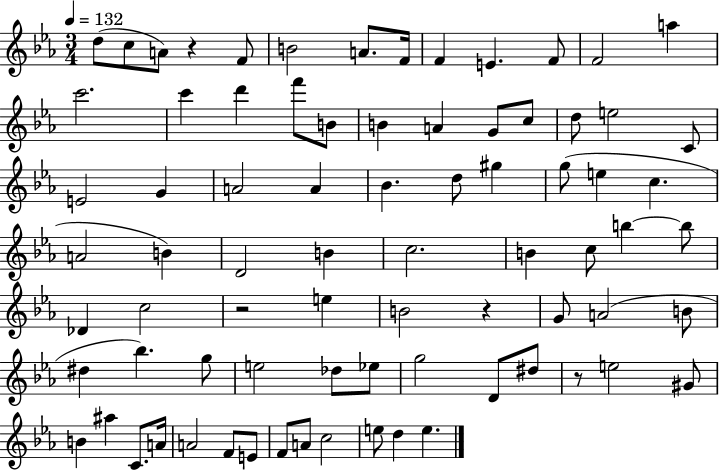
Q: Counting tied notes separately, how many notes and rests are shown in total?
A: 78